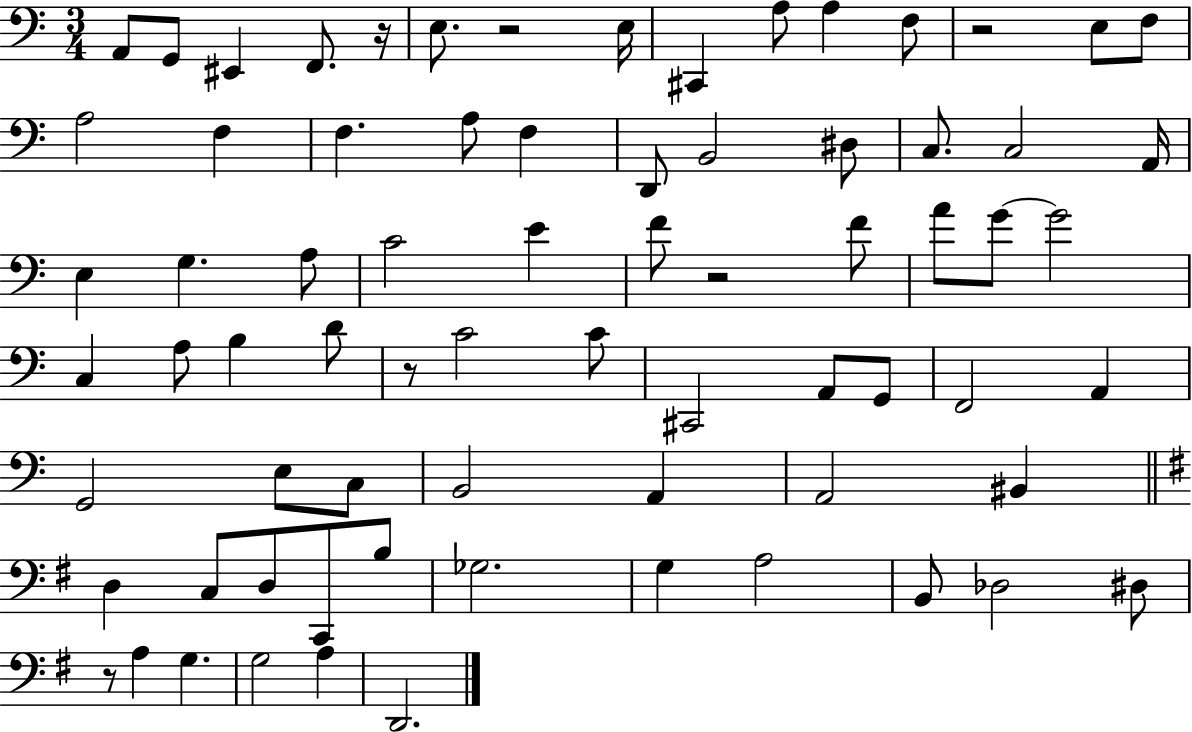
X:1
T:
M:3/4
L:1/8
K:C clef=bass
A,, G,, ^E,,2 F,,3/2 z/2 | E,3/2 z4 E,/2 | ^C,,2 A, A,2 F, | z4 E, F, |
A,4 F,2 | F,3 A, F,2 | D,, B,,4 ^D, | C,3/2 C,4 A,,/2 |
E,2 G,3 A, | C4 E2 | F z4 F | A G- G4 |
C,2 A, B,2 D | z C4 C | ^C,,4 A,, G,, | F,,4 A,,2 |
G,,4 E, C, | B,,4 A,,2 | A,,4 ^B,,2 ||
K:G clef=bass
D,2 C, D, C,, B, | _G,6 | G,2 A,4 | B,, _D,4 ^D, |
z A,2 G,3 | G,4 A,2 | D,,6 |]